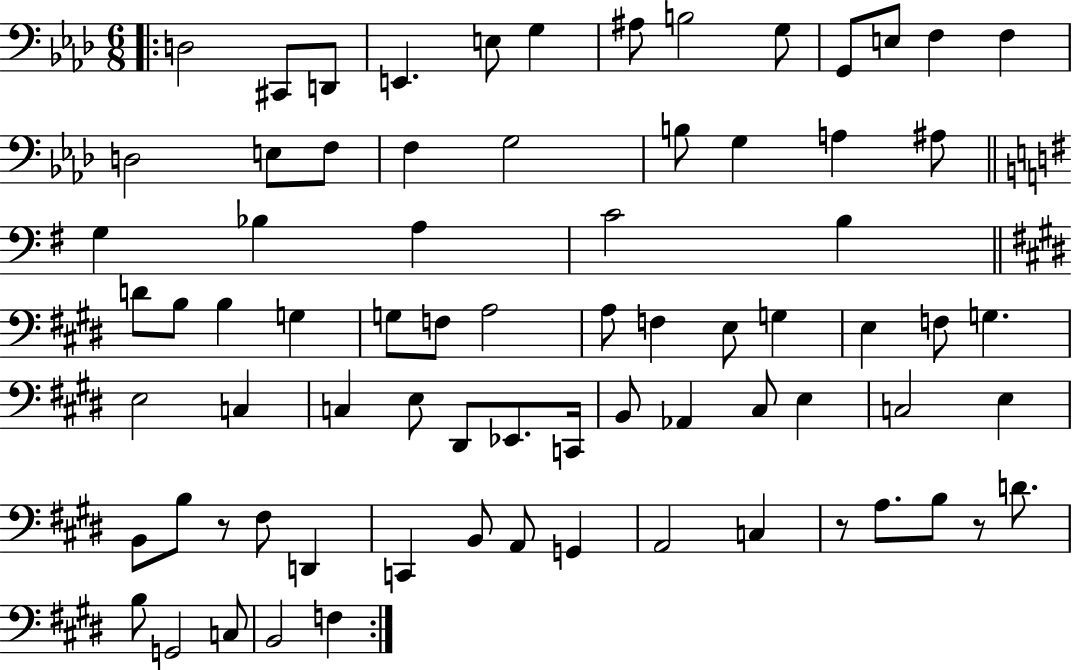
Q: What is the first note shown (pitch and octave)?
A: D3